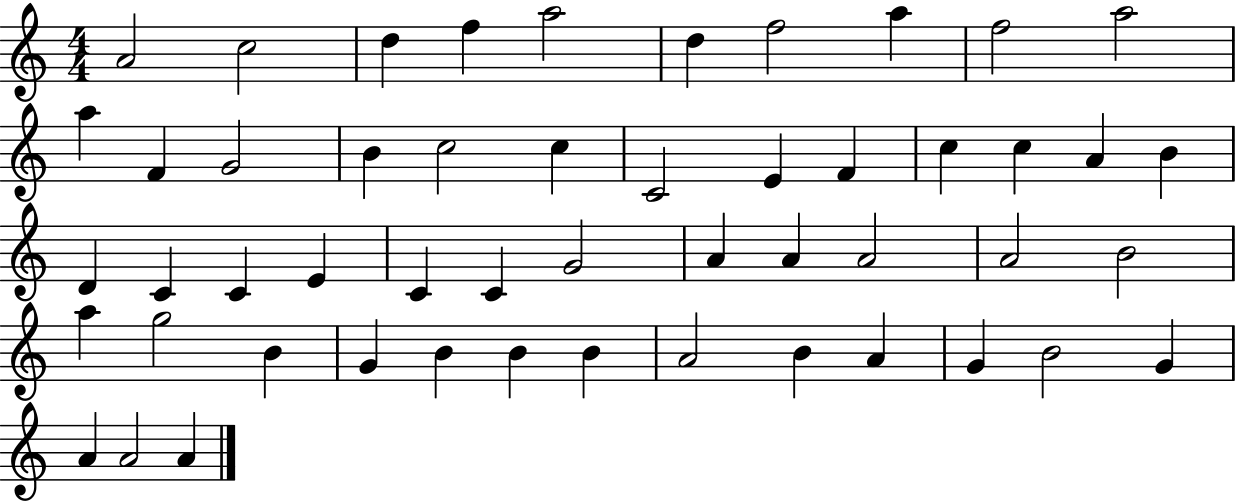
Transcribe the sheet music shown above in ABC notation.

X:1
T:
M:4/4
L:1/8
K:C
A4 c4 | d2 f2 a4 | d2 f4 a2 | f4 a4 |
a2 F2 G4 | B2 c4 c2 | C4 E2 F2 | c2 c2 A2 B2 |
D2 C2 C2 E2 | C2 C2 G4 | A2 A2 A4 | A4 B4 |
a2 g4 B2 | G2 B2 B2 B2 | A4 B2 A2 | G2 B4 G2 |
A2 A4 A2 |]